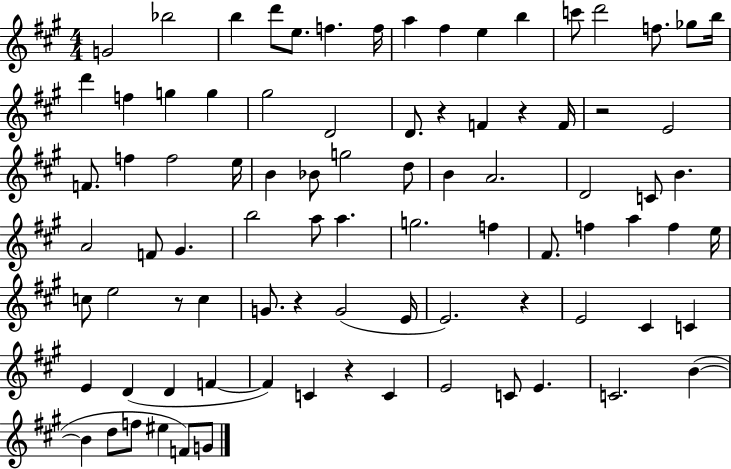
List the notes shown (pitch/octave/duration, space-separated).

G4/h Bb5/h B5/q D6/e E5/e. F5/q. F5/s A5/q F#5/q E5/q B5/q C6/e D6/h F5/e. Gb5/e B5/s D6/q F5/q G5/q G5/q G#5/h D4/h D4/e. R/q F4/q R/q F4/s R/h E4/h F4/e. F5/q F5/h E5/s B4/q Bb4/e G5/h D5/e B4/q A4/h. D4/h C4/e B4/q. A4/h F4/e G#4/q. B5/h A5/e A5/q. G5/h. F5/q F#4/e. F5/q A5/q F5/q E5/s C5/e E5/h R/e C5/q G4/e. R/q G4/h E4/s E4/h. R/q E4/h C#4/q C4/q E4/q D4/q D4/q F4/q F4/q C4/q R/q C4/q E4/h C4/e E4/q. C4/h. B4/q B4/q D5/e F5/e E#5/q F4/e G4/e